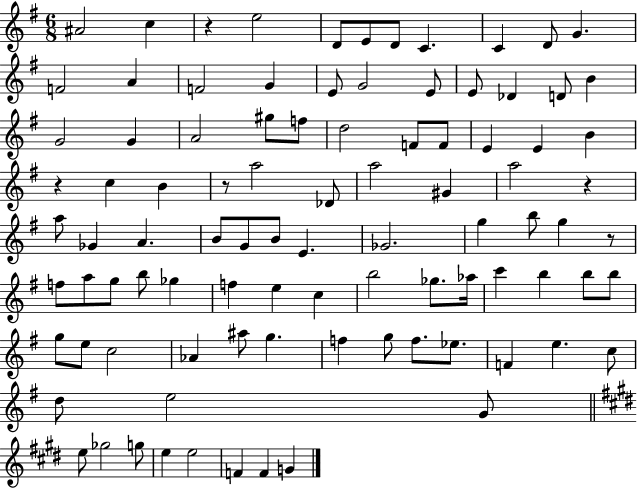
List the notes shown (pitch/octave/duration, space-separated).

A#4/h C5/q R/q E5/h D4/e E4/e D4/e C4/q. C4/q D4/e G4/q. F4/h A4/q F4/h G4/q E4/e G4/h E4/e E4/e Db4/q D4/e B4/q G4/h G4/q A4/h G#5/e F5/e D5/h F4/e F4/e E4/q E4/q B4/q R/q C5/q B4/q R/e A5/h Db4/e A5/h G#4/q A5/h R/q A5/e Gb4/q A4/q. B4/e G4/e B4/e E4/q. Gb4/h. G5/q B5/e G5/q R/e F5/e A5/e G5/e B5/e Gb5/q F5/q E5/q C5/q B5/h Gb5/e. Ab5/s C6/q B5/q B5/e B5/e G5/e E5/e C5/h Ab4/q A#5/e G5/q. F5/q G5/e F5/e. Eb5/e. F4/q E5/q. C5/e D5/e E5/h G4/e E5/e Gb5/h G5/e E5/q E5/h F4/q F4/q G4/q